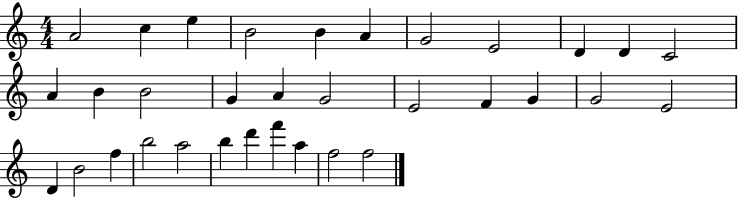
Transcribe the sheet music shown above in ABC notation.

X:1
T:
M:4/4
L:1/8
K:C
A4 c2 e2 | B4 B2 A2 | G4 E4 | D2 D2 C4 |
A2 B2 B4 | G2 A2 G4 | E4 F2 G2 | G4 E4 |
D2 B4 f2 | b4 a4 | b2 d'2 f'2 a2 | f4 f4 |]